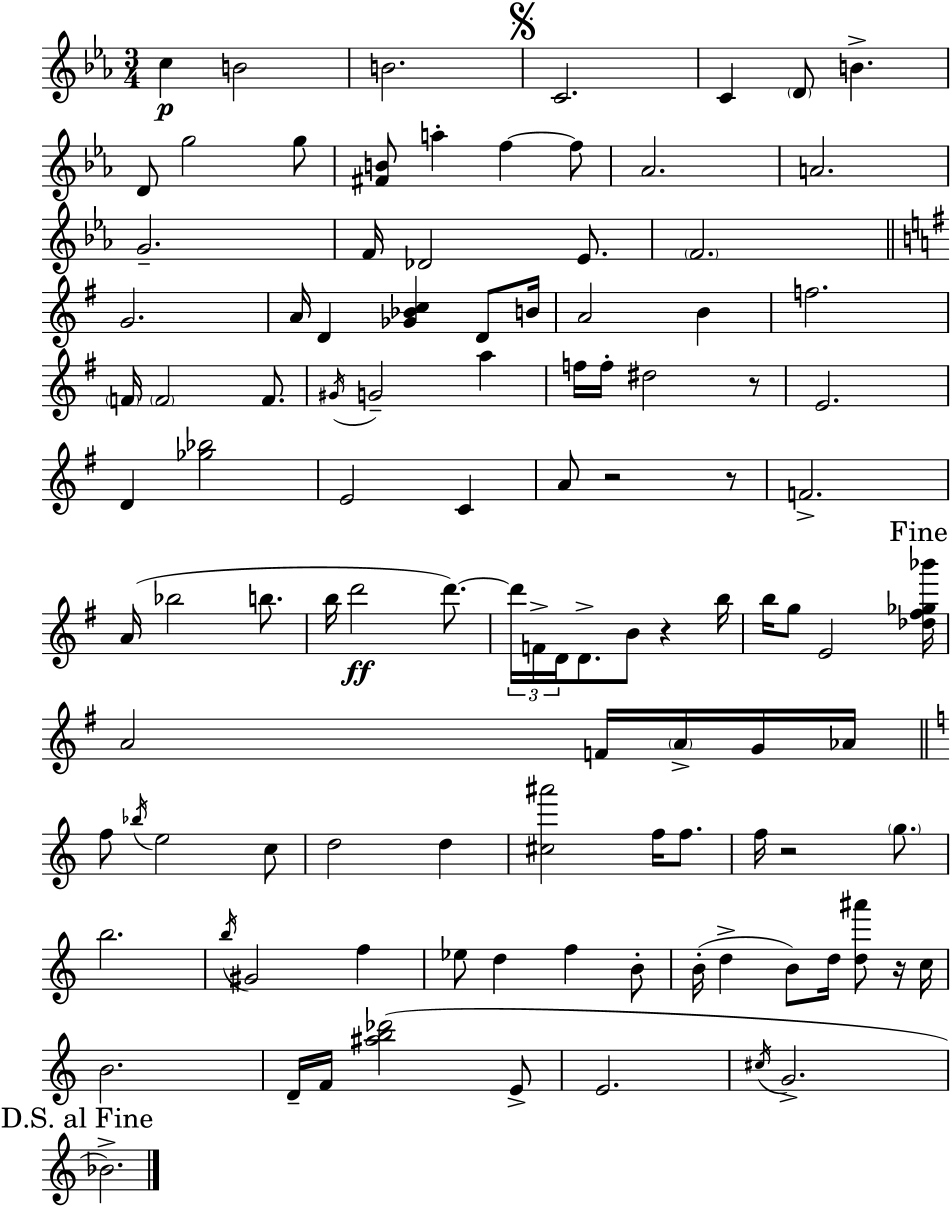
{
  \clef treble
  \numericTimeSignature
  \time 3/4
  \key ees \major
  c''4\p b'2 | b'2. | \mark \markup { \musicglyph "scripts.segno" } c'2. | c'4 \parenthesize d'8 b'4.-> | \break d'8 g''2 g''8 | <fis' b'>8 a''4-. f''4~ f''8 | aes'2. | a'2. | \break g'2.-- | f'16 des'2 ees'8. | \parenthesize f'2. | \bar "||" \break \key g \major g'2. | a'16 d'4 <ges' bes' c''>4 d'8 b'16 | a'2 b'4 | f''2. | \break \parenthesize f'16 \parenthesize f'2 f'8. | \acciaccatura { gis'16 } g'2-- a''4 | f''16 f''16-. dis''2 r8 | e'2. | \break d'4 <ges'' bes''>2 | e'2 c'4 | a'8 r2 r8 | f'2.-> | \break a'16( bes''2 b''8. | b''16 d'''2\ff d'''8.~) | \tuplet 3/2 { d'''16 f'16-> d'16 } d'8.-> b'8 r4 b''16 | b''16 g''8 e'2 <des'' fis'' ges'' bes'''>16 | \break \once \override Score.RehearsalMark.break-visibility = #begin-of-line-invisible \once \override Score.RehearsalMark.self-alignment-X = #RIGHT \mark "Fine" a'2 f'16 \parenthesize a'16-> g'16 aes'16 | \bar "||" \break \key a \minor f''8 \acciaccatura { bes''16 } e''2 c''8 | d''2 d''4 | <cis'' ais'''>2 f''16 f''8. | f''16 r2 \parenthesize g''8. | \break b''2. | \acciaccatura { b''16 } gis'2 f''4 | ees''8 d''4 f''4 b'8-. | b'16-.( d''4-> b'8) d''16 <d'' ais'''>8 r16 c''16 | \break b'2. | d'16-- f'16 <ais'' b'' des'''>2( e'8-> | e'2. | \acciaccatura { cis''16 } g'2.-> | \break bes'2.->) | \once \override Score.RehearsalMark.break-visibility = #begin-of-line-invisible \once \override Score.RehearsalMark.self-alignment-X = #RIGHT \mark "D.S. al Fine" \bar "|."
}